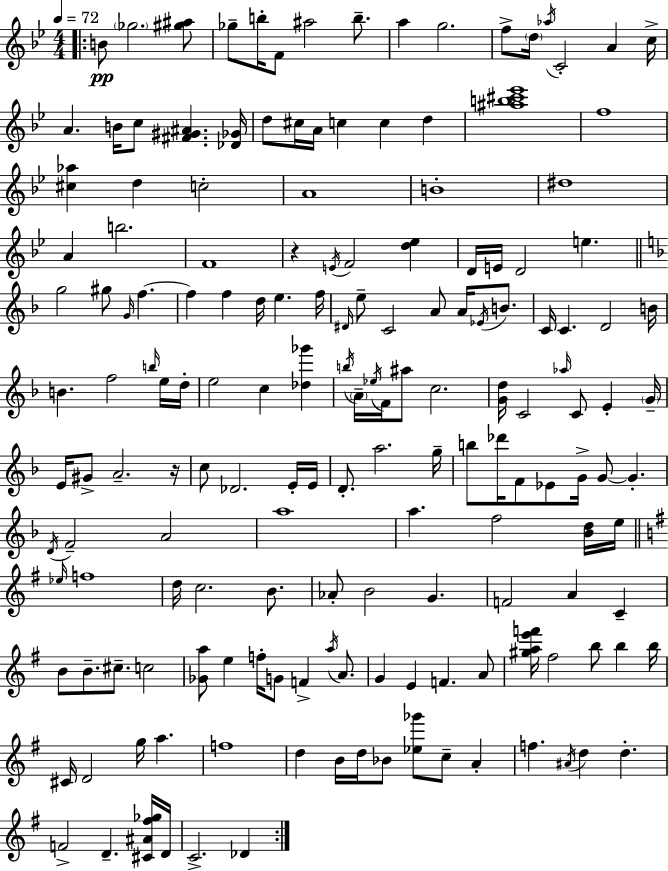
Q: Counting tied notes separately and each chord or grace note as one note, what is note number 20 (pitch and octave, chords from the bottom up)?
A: [F#4,G#4,A#4]